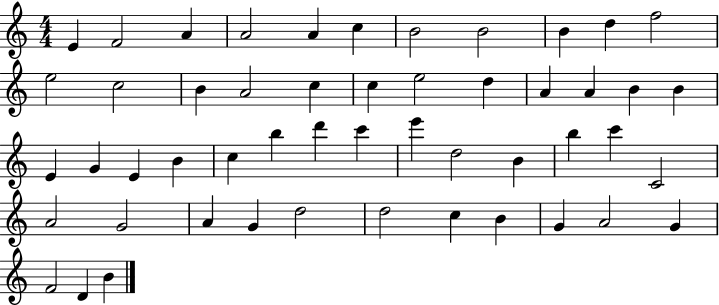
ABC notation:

X:1
T:
M:4/4
L:1/8
K:C
E2 F4 A2 | A4 A2 c2 | B4 B4 | B2 d2 f4 |
e4 c4 | B2 A4 c2 | c2 e4 d2 | A2 A2 B2 B2 |
E2 G2 E2 B2 | c2 b2 d'2 c'2 | e'2 d4 B2 | b2 c'2 C4 |
A4 G4 | A2 G2 d4 | d4 c2 B2 | G2 A4 G2 |
F4 D2 B2 |]